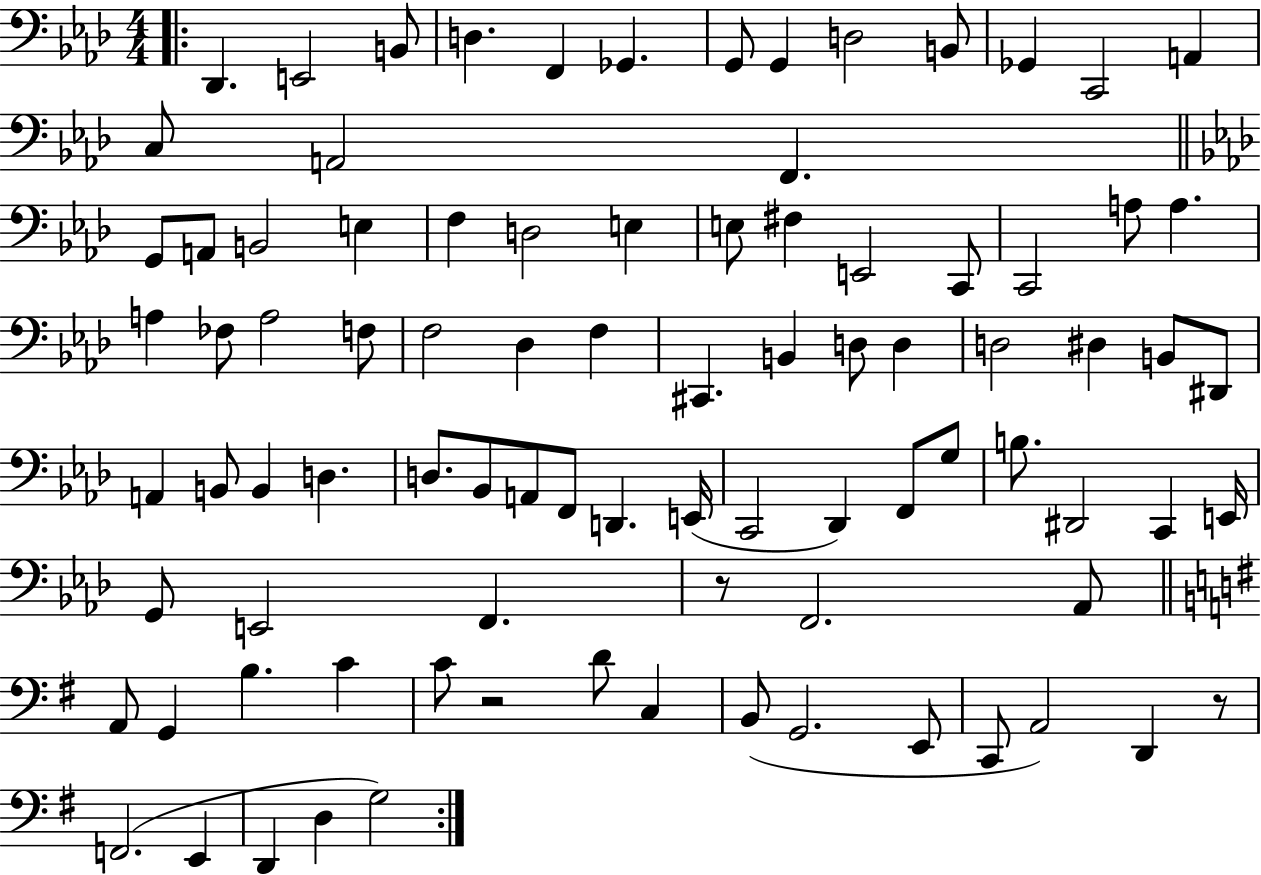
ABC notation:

X:1
T:
M:4/4
L:1/8
K:Ab clef=bass
|: D,,3 =E,,4 =B,, | =D,3 F,,2 _G,,3 | G,, G,,2 =D,4 =B,, | _G,,2 C,,4 =A,,2 |
C, =A,,4 F,,3 ||
K:Ab clef=bass
G,, =A,, =B,,4 =E,2 | F,2 =D,4 =E,2 | =E, ^F,2 =E,,4 C,, | C,,4 =A, =A,3 |
=A,2 _F, =A,4 =F, | F,4 D,2 F,2 | ^C,,3 =B,,2 =D, =D,2 | =D,4 ^D,2 =B,, ^D,, |
=A,,2 =B,, =B,,2 =D,3 | =D,3/2 B,, =A,, F,, =D,,3 (=E,,/2 | C,,4 D,,2) F,, G, | =B,3/2 ^D,,4 C,,2 =E,,/2 |
G,, =E,,4 F,,3 | z F,,6 A,, ||
K:G clef=bass
A,, G,,2 B,3 C2 | C z4 D C,2 | (B,, G,,6 E,, | C,, A,,4) D,,2 z |
(=F,,6 E,,2 | D,,2 D,2 G,4) :|